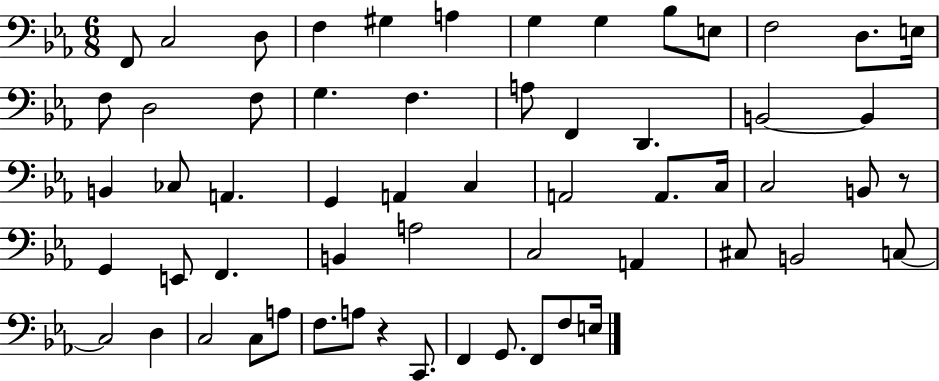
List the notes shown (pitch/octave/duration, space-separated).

F2/e C3/h D3/e F3/q G#3/q A3/q G3/q G3/q Bb3/e E3/e F3/h D3/e. E3/s F3/e D3/h F3/e G3/q. F3/q. A3/e F2/q D2/q. B2/h B2/q B2/q Cb3/e A2/q. G2/q A2/q C3/q A2/h A2/e. C3/s C3/h B2/e R/e G2/q E2/e F2/q. B2/q A3/h C3/h A2/q C#3/e B2/h C3/e C3/h D3/q C3/h C3/e A3/e F3/e. A3/e R/q C2/e. F2/q G2/e. F2/e F3/e E3/s